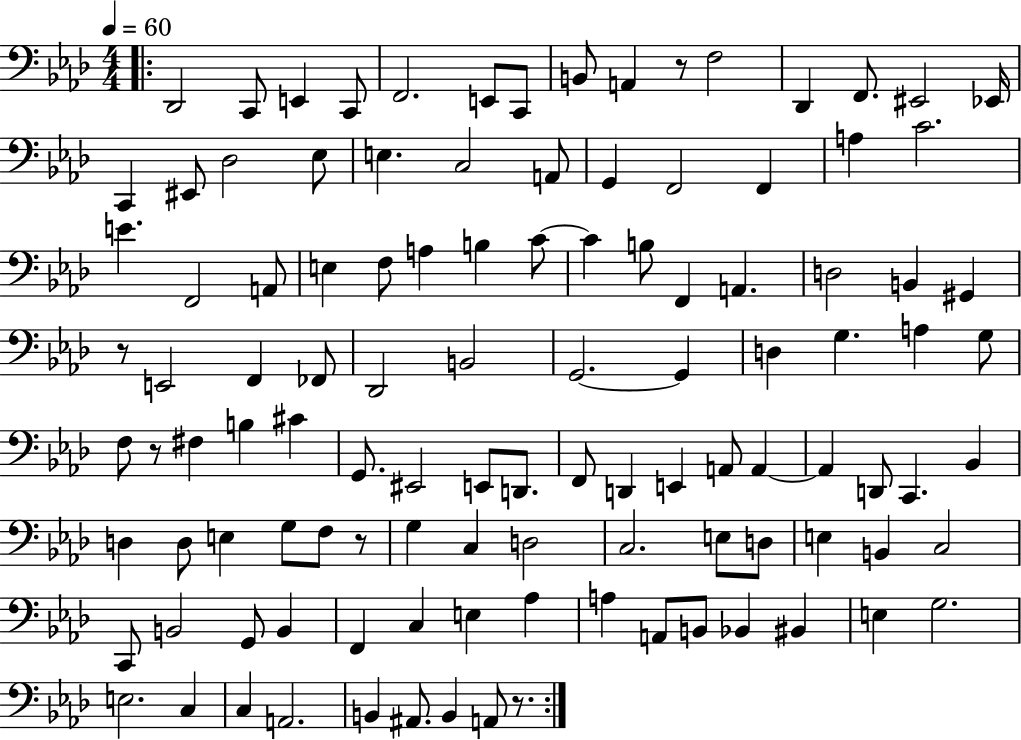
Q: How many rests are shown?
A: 5